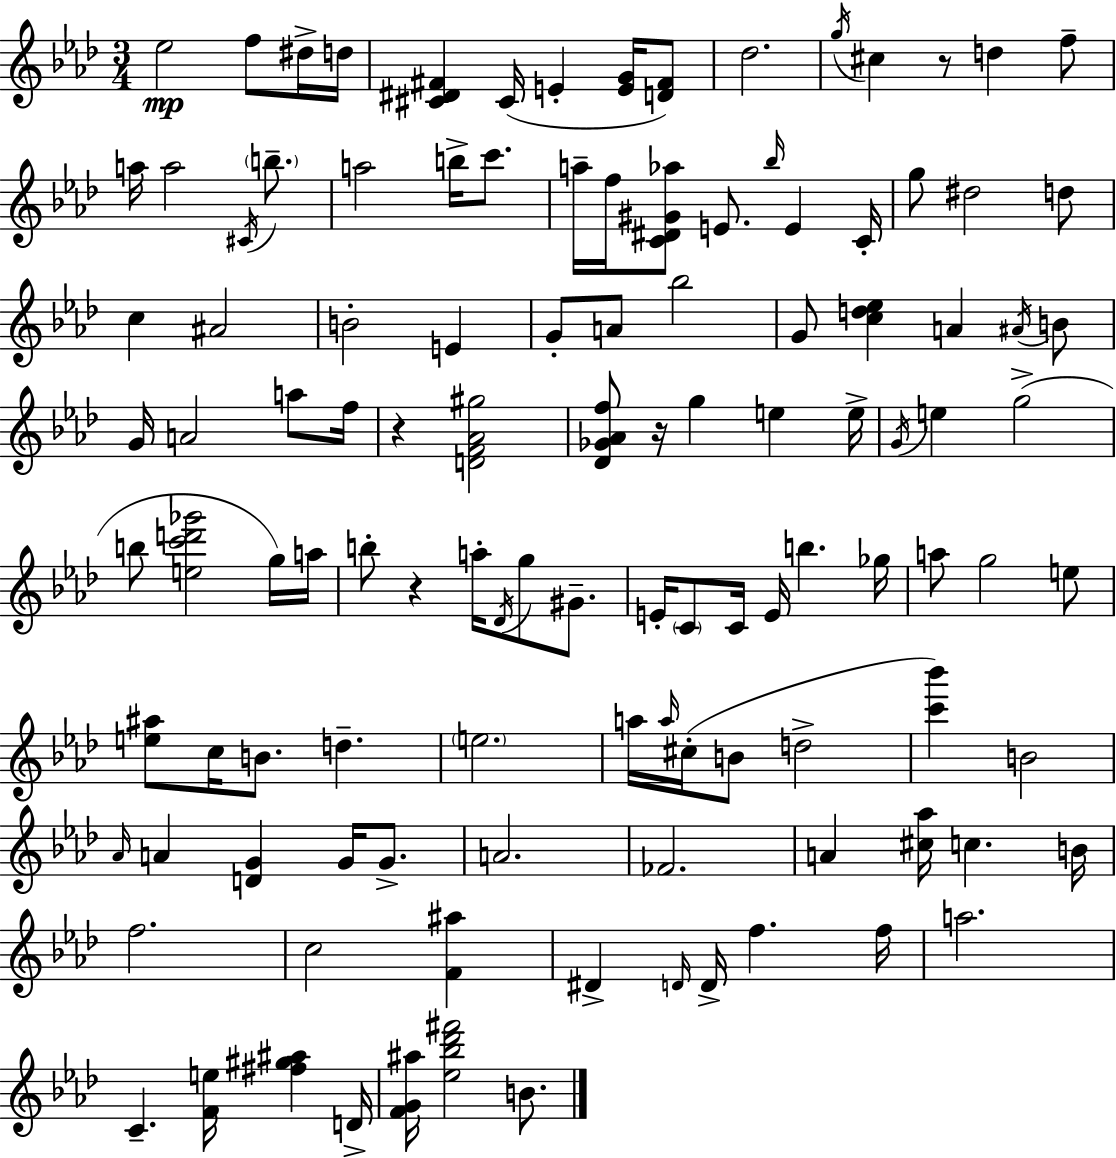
X:1
T:
M:3/4
L:1/8
K:Ab
!mp!e4 f !accent!^d/2 =d/2 | [^C^D^F]2 (^C/2 .=E2 [=EG]/2 [=D^F]) | d6 | {/g/2} ^c2 z =d2 !tenuto!f |
=a/2 =a4 {/^C/2} !tenuto!=b3/2 | =a4 !accent!=b/2 c'3/2 | !tenuto!=a/2 f/2 [C^D^G_a] =E3/2 {b/2} =E2 .C/2 | g ^d4 =d |
c2 ^A4 | .=B4 =E2 | .G =A b4 | G [c=de]2 =A2 {/^A/2} =B |
G/2 =A4 =a f/2 | z2 [=DFA^g]4 | [D_GAf] z/2 =g2 =e2 !accent!=e/2 | {/G/2} =e2 (!accent!g4 |
=b [=ec'=d'_g']4 =g/2) =a/2 | .=b z2 .=a/2 {/D/2} g !tenuto!^G3/2 | .=E/2 C C/2 =E/2 =b3 _g/2 | =a g4 =e |
[=e^a] c/2 =B3/2 !tenuto!=d3 | =e6 | =a/2 {=a/2} (.^c/2 =B !accent!=d4 | [c'b']2) =B4 |
{A/2} =A2 [=DG]2 G/2 !accent!G3/2 | =A6 | _F6 | =A2 [^c_a]/2 =c3 =B/2 |
f6 | c4 [F^a]2 | !accent!^D2 {=D/2} !accent!=D/2 f3 f/2 | =a6 |
!tenuto!C3 [F=e]/2 [^f^g^a]2 !accent!=D/2 | [FG^a]/2 [ebd'^f']4 =B3/2 |]